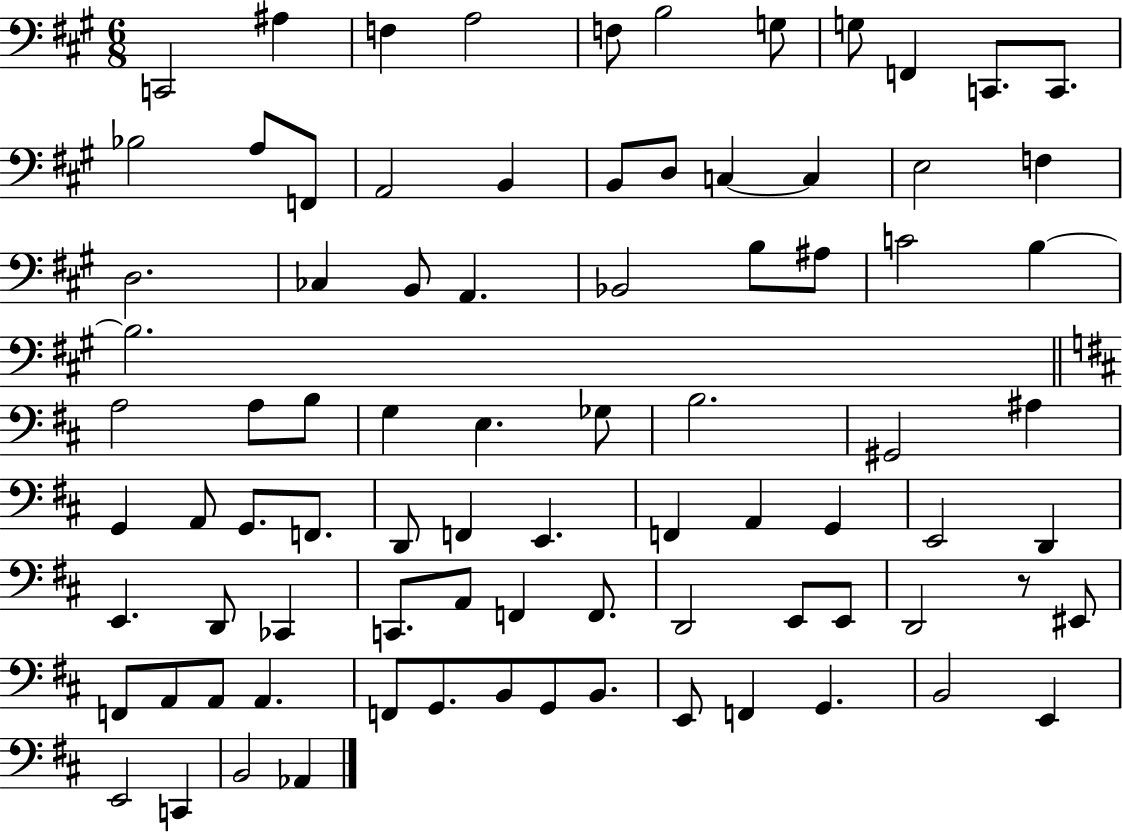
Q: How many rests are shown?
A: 1